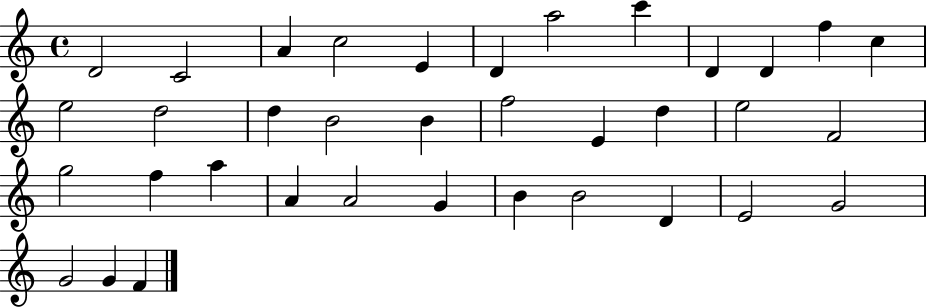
{
  \clef treble
  \time 4/4
  \defaultTimeSignature
  \key c \major
  d'2 c'2 | a'4 c''2 e'4 | d'4 a''2 c'''4 | d'4 d'4 f''4 c''4 | \break e''2 d''2 | d''4 b'2 b'4 | f''2 e'4 d''4 | e''2 f'2 | \break g''2 f''4 a''4 | a'4 a'2 g'4 | b'4 b'2 d'4 | e'2 g'2 | \break g'2 g'4 f'4 | \bar "|."
}